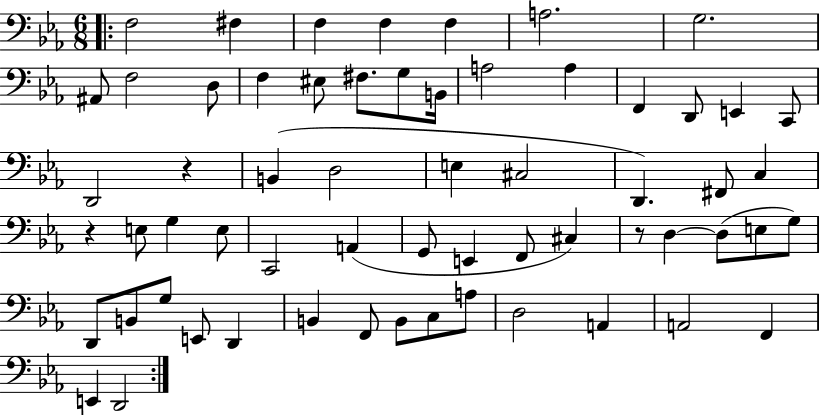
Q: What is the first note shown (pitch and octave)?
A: F3